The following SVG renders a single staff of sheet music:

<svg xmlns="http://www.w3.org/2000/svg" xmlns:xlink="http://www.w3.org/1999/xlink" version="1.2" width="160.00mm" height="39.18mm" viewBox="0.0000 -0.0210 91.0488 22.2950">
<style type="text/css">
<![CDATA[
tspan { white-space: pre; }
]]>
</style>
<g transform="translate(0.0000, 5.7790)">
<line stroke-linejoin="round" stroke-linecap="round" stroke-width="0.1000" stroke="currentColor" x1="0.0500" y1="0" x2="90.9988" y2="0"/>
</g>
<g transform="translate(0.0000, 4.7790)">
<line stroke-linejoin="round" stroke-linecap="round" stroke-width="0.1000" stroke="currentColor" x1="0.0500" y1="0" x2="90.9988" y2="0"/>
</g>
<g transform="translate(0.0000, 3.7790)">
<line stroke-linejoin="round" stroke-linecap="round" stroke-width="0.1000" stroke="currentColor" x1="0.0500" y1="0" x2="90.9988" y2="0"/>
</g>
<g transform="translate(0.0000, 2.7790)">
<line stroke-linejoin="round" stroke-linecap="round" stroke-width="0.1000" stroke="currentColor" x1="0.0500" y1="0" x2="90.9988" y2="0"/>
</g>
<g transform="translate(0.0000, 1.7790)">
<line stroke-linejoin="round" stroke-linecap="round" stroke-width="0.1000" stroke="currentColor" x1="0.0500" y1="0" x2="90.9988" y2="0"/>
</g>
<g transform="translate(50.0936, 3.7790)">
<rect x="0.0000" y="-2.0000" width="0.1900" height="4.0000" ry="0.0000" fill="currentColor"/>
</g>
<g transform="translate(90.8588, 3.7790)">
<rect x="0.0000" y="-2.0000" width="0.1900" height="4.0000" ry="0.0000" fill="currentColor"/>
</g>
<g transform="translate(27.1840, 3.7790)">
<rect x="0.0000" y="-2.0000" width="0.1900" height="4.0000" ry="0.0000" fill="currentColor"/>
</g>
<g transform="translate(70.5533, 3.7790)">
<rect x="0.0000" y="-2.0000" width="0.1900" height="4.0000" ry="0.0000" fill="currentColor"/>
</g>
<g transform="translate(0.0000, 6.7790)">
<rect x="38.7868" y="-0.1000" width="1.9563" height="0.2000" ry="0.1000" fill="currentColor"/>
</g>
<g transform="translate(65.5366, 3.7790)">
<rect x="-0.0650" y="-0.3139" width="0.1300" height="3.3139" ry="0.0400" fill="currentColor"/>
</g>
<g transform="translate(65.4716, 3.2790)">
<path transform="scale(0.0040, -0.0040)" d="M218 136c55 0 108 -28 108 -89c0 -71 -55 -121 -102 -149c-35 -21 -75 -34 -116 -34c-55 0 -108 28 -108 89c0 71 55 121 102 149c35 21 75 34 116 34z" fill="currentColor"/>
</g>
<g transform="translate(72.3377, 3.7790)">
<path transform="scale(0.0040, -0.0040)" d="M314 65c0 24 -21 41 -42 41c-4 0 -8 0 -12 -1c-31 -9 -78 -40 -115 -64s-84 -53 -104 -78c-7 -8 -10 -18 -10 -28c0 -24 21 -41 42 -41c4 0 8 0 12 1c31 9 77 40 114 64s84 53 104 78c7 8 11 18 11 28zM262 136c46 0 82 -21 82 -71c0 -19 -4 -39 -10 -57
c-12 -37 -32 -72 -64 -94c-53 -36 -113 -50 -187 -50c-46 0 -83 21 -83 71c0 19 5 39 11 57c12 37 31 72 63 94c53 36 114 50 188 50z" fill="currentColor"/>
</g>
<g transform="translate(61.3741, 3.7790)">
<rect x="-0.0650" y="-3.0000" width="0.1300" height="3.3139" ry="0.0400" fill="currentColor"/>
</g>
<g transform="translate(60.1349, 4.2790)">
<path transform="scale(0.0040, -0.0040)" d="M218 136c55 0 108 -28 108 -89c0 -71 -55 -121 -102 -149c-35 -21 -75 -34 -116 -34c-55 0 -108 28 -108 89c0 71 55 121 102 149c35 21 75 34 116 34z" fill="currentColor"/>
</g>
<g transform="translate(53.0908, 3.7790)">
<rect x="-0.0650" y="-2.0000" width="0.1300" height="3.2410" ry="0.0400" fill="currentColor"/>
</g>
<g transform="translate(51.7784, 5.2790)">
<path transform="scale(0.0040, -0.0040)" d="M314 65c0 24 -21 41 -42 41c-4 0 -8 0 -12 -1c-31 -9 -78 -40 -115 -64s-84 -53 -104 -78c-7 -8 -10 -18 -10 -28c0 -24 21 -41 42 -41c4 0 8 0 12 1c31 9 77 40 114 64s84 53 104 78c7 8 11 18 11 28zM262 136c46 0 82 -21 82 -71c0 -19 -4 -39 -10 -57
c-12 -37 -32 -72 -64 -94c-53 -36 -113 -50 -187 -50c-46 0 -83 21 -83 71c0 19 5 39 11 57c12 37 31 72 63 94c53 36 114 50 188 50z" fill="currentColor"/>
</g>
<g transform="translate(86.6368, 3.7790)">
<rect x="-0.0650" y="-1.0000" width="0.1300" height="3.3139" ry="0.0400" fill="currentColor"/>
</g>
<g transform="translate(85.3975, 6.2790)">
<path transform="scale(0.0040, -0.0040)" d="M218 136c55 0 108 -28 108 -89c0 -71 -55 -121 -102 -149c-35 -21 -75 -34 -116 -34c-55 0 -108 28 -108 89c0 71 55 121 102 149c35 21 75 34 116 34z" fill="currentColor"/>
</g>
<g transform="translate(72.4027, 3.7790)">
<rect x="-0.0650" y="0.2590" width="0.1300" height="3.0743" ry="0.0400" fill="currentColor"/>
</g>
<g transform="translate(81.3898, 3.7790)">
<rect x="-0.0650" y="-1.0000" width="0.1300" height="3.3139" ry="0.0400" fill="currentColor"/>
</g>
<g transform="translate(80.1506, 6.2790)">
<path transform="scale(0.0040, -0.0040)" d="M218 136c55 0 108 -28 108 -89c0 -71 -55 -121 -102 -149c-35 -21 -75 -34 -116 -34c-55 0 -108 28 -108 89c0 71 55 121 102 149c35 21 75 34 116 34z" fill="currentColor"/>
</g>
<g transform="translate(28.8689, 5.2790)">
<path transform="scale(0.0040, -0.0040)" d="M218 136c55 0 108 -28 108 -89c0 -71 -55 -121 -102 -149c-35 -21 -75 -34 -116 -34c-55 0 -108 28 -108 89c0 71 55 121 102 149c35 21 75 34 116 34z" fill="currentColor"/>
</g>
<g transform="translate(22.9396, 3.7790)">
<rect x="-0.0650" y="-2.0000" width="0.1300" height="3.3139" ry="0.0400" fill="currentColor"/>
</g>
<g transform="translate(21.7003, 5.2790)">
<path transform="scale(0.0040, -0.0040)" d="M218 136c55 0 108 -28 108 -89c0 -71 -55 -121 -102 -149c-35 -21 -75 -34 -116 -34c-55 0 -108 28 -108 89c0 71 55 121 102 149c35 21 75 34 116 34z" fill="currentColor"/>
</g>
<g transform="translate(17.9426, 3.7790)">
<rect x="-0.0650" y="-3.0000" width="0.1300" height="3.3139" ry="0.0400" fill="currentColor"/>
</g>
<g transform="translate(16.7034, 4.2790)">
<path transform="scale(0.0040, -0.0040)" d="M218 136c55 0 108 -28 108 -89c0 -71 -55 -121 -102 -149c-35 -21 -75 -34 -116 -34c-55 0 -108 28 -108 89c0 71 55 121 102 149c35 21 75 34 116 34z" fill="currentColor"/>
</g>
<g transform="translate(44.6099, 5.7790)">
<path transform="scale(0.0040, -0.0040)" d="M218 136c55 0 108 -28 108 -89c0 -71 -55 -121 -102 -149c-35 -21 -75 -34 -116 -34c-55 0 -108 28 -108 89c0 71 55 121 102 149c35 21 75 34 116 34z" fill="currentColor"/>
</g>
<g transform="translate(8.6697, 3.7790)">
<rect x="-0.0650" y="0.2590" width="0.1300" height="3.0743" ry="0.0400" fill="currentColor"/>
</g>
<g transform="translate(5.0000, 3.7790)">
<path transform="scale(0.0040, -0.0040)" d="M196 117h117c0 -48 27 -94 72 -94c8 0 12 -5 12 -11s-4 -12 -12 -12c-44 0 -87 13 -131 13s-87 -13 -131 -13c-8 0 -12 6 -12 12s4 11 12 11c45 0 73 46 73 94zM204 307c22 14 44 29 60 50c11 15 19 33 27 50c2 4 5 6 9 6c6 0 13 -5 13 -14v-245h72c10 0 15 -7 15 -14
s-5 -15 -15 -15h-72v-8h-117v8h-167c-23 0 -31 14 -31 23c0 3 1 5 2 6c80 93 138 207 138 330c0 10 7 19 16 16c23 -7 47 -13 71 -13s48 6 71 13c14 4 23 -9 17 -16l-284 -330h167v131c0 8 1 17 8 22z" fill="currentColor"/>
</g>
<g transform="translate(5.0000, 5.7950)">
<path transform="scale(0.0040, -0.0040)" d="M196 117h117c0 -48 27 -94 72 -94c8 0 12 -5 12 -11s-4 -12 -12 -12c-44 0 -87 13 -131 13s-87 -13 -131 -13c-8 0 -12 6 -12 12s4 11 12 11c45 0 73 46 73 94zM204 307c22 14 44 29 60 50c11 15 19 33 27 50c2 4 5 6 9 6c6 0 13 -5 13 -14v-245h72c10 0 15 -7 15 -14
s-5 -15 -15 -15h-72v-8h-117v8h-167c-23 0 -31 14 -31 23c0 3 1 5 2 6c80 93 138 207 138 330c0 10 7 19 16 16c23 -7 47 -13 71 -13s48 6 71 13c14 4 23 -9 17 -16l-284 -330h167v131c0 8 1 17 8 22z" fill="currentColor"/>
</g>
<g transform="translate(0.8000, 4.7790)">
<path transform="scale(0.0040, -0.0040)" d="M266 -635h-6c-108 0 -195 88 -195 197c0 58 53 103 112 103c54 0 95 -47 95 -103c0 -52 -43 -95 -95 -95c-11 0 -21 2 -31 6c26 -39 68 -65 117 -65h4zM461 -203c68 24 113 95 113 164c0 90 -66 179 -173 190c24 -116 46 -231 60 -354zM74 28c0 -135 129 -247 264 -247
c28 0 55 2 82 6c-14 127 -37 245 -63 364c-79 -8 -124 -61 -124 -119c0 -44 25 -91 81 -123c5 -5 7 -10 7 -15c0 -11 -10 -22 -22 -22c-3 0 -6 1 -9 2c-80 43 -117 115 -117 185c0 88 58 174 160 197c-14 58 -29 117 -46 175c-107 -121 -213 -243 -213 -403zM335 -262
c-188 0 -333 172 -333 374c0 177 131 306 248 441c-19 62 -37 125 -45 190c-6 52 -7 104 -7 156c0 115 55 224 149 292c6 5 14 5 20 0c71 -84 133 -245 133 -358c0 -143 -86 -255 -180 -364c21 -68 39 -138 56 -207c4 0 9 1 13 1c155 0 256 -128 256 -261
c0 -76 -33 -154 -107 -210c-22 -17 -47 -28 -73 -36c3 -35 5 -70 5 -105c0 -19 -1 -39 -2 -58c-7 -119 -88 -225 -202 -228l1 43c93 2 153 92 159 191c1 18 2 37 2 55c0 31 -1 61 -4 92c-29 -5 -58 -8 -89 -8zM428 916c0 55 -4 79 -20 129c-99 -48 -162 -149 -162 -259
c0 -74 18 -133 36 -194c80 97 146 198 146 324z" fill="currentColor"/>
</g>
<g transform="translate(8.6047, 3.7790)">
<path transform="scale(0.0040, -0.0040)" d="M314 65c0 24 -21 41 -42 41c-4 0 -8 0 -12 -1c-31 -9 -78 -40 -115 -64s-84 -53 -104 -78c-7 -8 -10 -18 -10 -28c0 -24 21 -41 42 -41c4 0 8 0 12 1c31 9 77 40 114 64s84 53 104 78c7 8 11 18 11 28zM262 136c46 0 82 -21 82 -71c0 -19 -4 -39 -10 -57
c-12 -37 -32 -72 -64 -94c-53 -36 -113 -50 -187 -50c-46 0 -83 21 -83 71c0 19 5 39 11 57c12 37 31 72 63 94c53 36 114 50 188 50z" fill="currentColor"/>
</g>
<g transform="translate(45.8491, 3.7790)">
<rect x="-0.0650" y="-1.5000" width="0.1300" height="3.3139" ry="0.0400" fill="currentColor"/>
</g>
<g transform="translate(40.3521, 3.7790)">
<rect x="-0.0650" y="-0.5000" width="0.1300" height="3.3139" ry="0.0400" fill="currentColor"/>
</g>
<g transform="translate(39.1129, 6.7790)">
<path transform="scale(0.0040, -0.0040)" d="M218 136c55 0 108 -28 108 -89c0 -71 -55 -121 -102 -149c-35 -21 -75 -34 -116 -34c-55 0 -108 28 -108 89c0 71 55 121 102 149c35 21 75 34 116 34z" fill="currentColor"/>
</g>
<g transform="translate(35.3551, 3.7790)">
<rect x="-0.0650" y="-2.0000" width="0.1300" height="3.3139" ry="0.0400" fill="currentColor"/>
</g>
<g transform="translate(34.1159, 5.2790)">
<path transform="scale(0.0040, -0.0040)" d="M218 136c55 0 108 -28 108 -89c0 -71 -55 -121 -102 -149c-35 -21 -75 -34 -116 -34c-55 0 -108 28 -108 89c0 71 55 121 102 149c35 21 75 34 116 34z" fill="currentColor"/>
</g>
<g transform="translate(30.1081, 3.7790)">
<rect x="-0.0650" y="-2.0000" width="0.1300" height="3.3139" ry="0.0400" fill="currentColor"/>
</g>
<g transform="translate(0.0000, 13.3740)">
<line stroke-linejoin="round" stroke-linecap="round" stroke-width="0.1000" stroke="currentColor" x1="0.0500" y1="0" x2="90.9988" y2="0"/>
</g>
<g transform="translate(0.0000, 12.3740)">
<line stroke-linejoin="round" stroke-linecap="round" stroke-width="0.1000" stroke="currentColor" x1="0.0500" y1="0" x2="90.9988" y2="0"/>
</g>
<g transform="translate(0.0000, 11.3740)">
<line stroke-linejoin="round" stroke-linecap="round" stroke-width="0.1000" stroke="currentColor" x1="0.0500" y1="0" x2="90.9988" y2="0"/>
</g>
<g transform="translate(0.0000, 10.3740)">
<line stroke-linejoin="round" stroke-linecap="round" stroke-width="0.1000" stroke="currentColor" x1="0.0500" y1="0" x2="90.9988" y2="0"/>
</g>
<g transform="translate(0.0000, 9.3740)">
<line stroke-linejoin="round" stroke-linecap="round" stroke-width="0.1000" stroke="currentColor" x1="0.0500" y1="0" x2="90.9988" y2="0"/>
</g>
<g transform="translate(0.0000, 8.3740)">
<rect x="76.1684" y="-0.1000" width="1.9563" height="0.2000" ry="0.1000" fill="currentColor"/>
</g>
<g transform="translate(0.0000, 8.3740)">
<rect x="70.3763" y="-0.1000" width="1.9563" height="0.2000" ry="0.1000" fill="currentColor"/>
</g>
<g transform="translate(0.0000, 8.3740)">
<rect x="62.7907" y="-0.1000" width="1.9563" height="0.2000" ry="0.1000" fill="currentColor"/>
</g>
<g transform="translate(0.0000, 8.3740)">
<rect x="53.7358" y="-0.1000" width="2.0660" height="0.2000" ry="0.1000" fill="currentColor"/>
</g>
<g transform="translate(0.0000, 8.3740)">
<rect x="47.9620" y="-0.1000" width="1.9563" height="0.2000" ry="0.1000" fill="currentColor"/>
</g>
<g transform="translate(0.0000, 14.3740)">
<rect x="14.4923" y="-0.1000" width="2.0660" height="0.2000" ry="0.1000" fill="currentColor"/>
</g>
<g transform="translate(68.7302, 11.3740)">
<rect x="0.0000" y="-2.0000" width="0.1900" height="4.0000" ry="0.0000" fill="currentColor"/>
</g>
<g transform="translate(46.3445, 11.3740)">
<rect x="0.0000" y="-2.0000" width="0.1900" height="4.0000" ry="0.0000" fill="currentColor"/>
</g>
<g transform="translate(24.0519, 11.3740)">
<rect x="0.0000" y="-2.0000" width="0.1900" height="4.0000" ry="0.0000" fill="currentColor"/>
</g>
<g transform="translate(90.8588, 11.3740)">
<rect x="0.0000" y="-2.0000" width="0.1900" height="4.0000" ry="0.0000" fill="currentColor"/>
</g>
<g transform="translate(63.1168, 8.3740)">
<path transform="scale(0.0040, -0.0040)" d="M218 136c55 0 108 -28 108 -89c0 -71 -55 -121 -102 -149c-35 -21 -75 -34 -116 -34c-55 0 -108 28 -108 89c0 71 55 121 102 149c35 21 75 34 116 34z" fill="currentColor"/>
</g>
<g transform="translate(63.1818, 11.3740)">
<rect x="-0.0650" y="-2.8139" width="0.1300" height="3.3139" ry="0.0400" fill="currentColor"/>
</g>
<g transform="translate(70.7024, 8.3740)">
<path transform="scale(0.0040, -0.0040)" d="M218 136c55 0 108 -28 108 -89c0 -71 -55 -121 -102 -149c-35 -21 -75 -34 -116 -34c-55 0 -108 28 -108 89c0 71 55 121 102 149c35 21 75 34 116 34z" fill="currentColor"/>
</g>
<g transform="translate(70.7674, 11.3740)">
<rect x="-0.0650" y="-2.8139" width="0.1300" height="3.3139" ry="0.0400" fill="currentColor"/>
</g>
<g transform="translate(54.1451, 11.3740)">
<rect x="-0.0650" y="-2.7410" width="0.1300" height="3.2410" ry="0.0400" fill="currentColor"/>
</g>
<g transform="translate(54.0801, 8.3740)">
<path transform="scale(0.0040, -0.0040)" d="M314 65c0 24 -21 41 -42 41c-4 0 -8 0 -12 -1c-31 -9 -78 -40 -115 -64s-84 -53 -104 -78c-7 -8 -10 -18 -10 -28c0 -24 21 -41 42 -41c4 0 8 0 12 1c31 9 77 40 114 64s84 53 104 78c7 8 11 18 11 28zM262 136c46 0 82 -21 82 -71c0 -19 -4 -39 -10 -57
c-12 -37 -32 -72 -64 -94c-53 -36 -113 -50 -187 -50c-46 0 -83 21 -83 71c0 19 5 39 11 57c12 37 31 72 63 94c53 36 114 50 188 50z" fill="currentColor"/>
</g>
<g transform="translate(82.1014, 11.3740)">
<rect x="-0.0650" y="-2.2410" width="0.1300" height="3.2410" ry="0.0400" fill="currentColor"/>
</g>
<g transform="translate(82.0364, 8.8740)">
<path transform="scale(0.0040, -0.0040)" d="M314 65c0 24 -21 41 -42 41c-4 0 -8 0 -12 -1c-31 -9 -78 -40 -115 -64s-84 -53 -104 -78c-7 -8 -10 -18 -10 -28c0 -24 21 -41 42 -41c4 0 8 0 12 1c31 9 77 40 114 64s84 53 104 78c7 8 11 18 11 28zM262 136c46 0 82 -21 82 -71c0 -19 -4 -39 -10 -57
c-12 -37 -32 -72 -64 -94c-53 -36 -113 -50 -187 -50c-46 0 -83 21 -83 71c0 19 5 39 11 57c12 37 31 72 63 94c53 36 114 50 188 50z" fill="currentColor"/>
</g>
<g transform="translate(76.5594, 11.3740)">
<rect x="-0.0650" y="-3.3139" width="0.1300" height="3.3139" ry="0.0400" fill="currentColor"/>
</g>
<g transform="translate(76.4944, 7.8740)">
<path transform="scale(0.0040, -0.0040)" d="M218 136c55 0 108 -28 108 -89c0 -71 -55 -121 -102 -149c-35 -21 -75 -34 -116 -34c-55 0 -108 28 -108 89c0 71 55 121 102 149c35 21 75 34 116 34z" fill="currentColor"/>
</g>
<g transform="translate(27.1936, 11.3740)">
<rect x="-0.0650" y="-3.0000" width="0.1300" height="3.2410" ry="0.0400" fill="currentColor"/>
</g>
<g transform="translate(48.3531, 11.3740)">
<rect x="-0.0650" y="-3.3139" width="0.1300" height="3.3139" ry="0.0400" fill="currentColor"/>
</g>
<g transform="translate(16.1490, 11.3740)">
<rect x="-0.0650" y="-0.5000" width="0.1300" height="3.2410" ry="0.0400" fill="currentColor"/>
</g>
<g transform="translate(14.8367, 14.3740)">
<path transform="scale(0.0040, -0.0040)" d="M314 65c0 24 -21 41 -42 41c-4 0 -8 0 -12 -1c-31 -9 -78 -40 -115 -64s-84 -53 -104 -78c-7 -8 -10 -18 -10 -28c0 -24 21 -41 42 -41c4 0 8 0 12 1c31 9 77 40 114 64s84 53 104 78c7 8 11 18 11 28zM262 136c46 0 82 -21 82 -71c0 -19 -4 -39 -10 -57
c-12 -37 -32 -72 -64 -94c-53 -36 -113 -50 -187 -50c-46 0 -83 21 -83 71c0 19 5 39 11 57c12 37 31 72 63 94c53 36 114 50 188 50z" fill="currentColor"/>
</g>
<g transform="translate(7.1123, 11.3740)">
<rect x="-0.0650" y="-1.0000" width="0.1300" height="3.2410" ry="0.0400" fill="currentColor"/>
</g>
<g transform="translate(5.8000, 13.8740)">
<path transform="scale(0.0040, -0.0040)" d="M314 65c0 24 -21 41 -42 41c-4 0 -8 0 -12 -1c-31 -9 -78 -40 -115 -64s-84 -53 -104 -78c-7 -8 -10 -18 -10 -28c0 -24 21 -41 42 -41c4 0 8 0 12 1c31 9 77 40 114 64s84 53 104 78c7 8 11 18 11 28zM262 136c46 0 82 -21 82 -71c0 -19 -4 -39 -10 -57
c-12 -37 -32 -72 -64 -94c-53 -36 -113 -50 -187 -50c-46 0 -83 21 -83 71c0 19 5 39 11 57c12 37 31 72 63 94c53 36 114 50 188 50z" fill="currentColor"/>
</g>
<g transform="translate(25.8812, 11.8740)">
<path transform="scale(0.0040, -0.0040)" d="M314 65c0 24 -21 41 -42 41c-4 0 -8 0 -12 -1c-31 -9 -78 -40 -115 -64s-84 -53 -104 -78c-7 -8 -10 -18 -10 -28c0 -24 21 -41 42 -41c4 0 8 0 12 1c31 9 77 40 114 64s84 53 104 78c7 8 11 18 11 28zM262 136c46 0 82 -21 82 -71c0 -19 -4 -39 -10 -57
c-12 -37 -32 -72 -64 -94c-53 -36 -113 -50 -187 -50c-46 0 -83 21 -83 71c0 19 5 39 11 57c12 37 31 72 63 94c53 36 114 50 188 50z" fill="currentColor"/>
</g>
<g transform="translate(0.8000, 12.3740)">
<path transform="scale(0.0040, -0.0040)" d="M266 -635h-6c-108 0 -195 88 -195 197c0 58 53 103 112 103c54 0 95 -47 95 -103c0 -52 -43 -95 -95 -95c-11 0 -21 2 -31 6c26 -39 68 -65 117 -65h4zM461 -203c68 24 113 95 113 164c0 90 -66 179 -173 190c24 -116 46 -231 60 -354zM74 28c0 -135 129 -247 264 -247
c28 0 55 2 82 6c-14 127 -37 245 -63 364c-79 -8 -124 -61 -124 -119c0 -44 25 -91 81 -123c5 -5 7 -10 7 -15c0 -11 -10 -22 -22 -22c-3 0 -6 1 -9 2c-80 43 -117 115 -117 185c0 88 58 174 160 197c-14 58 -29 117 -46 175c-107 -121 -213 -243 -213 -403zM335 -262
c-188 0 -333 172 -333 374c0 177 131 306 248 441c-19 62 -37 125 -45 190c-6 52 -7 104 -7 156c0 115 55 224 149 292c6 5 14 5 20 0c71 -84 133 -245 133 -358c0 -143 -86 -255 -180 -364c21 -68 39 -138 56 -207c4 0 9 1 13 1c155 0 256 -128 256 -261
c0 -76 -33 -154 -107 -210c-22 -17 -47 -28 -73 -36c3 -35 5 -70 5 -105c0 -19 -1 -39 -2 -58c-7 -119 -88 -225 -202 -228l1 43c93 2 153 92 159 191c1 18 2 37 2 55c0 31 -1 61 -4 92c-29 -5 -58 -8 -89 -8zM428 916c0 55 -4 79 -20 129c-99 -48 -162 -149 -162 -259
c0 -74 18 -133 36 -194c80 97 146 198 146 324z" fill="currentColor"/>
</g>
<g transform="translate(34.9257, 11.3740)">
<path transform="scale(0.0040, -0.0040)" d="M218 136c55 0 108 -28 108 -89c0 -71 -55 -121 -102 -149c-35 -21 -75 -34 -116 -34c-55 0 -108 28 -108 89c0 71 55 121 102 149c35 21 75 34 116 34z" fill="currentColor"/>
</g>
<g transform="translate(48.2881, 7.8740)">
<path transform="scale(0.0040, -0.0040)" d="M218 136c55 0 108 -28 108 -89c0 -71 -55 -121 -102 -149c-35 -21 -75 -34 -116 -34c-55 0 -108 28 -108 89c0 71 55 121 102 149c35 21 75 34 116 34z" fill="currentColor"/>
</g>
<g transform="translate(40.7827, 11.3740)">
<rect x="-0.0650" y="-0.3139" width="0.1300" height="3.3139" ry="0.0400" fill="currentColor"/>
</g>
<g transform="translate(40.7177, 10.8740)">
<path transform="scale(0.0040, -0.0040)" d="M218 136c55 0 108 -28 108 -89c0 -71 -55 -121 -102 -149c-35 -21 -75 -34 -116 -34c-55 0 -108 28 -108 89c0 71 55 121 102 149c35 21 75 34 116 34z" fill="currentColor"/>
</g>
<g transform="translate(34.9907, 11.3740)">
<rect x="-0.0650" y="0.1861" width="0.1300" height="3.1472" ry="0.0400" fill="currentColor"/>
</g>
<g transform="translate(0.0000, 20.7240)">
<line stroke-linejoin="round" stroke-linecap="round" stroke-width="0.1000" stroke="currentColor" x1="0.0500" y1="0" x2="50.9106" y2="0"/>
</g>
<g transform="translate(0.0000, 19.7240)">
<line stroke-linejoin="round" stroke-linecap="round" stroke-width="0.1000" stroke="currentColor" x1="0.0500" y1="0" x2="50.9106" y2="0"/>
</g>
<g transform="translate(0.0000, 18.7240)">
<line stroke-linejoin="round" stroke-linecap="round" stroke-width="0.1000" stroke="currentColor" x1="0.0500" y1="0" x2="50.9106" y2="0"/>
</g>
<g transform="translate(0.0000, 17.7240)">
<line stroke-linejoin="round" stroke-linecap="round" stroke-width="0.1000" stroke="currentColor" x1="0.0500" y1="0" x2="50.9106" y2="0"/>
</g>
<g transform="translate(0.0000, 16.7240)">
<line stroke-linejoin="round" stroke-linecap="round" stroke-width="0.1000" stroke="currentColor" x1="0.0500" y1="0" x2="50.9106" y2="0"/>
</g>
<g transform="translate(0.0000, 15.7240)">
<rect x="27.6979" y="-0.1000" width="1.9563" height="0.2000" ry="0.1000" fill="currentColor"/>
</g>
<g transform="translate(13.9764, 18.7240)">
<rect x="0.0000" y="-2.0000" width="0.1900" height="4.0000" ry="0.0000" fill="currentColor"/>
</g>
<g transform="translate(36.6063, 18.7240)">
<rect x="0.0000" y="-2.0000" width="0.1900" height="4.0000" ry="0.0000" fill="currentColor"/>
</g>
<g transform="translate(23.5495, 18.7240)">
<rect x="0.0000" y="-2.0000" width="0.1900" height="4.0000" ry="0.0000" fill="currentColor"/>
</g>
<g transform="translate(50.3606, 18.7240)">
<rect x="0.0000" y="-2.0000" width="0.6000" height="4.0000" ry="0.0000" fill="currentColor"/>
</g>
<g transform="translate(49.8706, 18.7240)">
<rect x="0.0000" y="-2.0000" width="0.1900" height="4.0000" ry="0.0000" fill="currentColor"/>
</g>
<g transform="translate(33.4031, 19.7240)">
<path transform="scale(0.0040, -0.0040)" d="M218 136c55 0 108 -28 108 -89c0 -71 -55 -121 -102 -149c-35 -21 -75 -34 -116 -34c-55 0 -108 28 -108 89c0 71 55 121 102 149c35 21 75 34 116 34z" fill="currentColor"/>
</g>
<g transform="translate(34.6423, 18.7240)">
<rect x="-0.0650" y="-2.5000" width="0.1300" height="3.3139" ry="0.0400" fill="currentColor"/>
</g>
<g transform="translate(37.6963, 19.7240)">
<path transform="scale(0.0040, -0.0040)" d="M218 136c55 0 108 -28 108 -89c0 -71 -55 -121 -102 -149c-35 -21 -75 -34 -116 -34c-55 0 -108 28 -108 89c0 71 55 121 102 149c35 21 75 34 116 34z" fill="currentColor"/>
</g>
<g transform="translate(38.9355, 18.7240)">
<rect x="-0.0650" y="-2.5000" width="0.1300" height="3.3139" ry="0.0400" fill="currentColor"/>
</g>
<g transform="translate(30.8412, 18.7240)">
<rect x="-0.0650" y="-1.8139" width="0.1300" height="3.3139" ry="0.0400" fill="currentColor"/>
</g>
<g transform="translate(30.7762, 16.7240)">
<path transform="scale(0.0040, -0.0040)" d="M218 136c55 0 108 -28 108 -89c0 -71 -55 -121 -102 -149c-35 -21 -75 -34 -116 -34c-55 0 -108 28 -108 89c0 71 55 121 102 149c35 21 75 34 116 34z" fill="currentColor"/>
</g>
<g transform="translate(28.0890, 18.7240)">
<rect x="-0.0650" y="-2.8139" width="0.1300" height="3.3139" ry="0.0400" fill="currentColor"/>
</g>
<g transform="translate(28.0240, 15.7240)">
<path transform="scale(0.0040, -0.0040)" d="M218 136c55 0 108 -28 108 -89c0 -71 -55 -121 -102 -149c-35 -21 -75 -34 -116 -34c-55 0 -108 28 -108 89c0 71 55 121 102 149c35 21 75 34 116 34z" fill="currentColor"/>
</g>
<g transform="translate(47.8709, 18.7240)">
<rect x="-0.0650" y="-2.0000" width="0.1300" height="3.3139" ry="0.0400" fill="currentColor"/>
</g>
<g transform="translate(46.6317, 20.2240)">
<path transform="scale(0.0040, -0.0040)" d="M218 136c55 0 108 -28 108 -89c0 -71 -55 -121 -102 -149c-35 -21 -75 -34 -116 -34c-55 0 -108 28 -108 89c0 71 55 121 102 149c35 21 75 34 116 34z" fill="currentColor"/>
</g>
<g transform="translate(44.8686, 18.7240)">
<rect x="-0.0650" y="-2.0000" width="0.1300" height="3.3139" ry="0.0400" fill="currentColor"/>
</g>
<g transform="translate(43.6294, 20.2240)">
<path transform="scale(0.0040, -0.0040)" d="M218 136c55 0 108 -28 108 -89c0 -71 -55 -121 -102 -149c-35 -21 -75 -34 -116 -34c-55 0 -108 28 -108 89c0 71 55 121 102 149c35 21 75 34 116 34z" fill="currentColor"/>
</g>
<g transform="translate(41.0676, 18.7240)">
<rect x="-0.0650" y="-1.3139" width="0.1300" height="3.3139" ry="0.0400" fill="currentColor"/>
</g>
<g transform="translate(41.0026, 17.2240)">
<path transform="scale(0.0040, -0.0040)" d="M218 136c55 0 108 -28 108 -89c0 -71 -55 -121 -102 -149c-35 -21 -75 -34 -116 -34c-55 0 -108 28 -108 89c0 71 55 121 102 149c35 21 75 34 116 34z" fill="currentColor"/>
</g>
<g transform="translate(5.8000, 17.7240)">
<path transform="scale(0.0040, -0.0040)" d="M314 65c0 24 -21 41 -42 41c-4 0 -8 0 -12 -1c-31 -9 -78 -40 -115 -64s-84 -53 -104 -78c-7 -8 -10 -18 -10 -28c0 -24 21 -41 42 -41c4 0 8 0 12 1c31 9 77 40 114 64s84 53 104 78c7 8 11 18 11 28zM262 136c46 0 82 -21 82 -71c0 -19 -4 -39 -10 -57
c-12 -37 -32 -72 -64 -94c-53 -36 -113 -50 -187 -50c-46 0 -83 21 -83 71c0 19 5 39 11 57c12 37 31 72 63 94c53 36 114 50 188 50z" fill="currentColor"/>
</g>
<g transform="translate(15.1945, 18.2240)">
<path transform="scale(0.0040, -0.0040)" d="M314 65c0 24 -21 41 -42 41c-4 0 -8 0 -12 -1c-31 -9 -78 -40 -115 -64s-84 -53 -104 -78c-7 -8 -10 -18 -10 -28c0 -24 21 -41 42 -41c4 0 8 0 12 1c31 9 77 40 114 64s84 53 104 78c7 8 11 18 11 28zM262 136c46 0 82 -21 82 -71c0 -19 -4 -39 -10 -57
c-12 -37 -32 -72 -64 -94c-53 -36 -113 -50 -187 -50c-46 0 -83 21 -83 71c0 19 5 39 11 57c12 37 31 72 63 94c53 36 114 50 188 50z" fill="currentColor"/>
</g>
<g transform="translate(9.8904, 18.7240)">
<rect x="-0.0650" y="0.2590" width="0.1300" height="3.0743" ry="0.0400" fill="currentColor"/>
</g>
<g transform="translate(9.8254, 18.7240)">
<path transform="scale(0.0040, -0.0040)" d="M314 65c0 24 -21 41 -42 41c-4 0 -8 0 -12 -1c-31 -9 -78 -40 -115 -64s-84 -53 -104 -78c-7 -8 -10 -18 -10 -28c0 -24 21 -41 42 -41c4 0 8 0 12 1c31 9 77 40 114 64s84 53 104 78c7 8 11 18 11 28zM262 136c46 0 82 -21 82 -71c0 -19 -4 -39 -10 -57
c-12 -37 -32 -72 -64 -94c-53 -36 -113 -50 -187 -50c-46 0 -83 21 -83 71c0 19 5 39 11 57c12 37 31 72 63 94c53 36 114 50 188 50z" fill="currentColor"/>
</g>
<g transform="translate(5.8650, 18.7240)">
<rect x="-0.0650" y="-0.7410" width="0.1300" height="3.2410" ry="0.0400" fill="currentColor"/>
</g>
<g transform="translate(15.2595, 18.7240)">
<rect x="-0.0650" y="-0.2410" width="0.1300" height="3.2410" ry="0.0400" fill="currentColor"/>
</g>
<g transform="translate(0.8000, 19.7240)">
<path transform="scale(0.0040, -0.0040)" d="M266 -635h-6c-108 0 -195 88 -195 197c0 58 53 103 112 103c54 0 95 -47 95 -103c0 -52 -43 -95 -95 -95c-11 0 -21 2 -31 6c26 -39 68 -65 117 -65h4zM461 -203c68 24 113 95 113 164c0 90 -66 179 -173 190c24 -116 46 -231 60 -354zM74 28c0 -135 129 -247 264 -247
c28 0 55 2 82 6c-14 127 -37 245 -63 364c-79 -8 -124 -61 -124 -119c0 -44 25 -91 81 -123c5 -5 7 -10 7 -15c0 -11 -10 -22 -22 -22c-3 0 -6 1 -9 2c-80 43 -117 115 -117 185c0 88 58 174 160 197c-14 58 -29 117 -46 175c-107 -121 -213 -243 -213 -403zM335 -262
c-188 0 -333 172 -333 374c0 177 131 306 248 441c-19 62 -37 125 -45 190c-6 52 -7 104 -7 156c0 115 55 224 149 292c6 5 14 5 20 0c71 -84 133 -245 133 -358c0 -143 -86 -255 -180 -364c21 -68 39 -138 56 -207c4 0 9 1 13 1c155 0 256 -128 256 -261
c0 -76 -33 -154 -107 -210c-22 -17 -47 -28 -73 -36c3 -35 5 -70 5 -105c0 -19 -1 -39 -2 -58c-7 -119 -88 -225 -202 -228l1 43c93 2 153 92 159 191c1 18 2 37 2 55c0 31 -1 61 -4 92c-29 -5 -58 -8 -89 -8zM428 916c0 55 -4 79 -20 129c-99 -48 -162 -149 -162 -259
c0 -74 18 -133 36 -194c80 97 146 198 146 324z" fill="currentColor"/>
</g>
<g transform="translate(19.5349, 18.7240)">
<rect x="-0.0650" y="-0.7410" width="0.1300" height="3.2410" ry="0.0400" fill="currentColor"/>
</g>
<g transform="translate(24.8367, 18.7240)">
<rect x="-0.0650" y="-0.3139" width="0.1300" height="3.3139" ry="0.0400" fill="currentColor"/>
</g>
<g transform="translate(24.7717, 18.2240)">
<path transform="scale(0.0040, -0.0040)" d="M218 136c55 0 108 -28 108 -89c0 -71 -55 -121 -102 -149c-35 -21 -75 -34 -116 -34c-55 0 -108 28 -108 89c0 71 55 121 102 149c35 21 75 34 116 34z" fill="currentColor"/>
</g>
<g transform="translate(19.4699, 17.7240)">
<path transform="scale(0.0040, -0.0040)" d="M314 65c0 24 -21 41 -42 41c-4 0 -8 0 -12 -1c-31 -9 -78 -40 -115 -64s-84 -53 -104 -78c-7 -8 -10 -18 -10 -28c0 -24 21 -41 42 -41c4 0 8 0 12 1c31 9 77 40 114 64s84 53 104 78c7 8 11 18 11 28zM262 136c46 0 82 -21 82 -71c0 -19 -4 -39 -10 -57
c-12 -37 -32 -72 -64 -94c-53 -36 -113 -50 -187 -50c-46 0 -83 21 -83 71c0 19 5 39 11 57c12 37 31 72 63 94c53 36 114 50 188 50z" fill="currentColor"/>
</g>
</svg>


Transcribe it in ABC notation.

X:1
T:
M:4/4
L:1/8
K:C
B4 A2 F2 | F2 F2 C2 E2 | F4 A2 c2 | B4 D2 D2 |
D4 C4 | A4 B2 c2 | b2 a4 a2 | a2 b2 g4 |
d4 B4 | c4 d4 | c2 a2 f2 G2 | G2 e2 F2 F2 |]